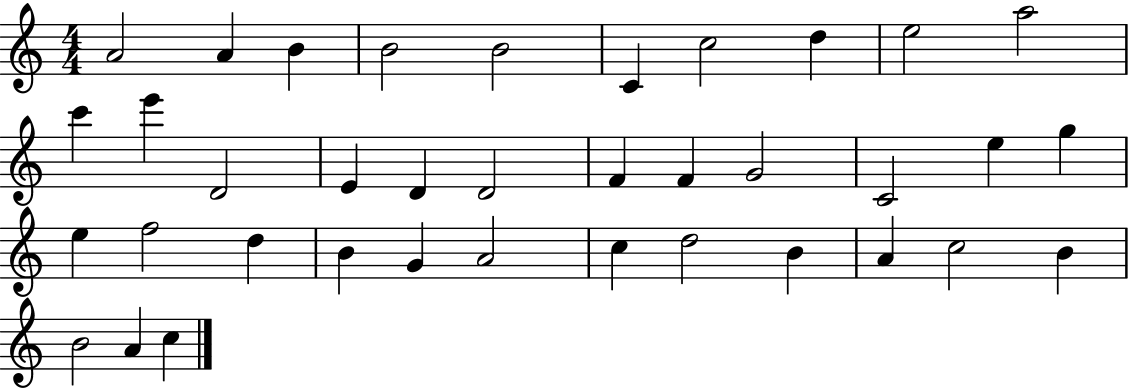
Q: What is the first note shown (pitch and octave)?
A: A4